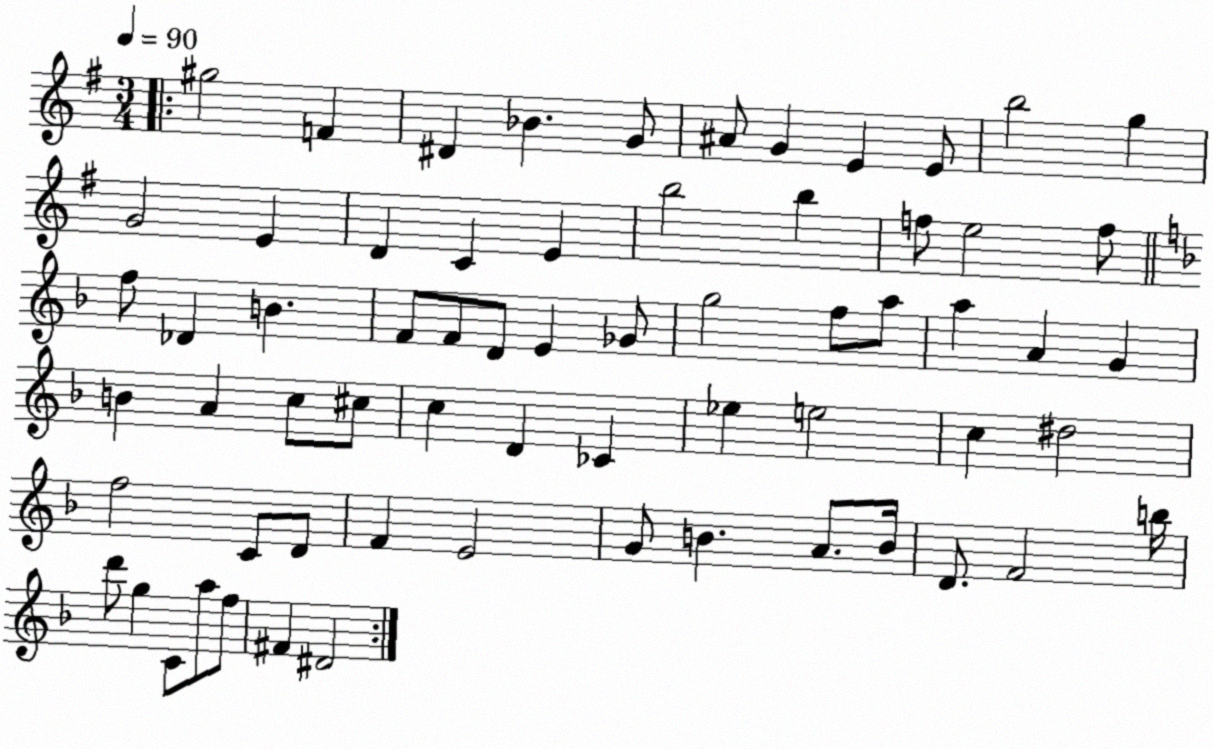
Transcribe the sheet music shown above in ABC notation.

X:1
T:
M:3/4
L:1/8
Q:1/4=90
K:G
|: ^g4 =F2 | ^D2 _B3 G | ^A G2 E2 E | b4 g2 |
G4 E2 | D2 C2 E2 | b4 b2 | =f e4 =f ||
K:F
f _D2 =B3 | F F D E2 _G | g4 f a | a2 A2 G2 |
=B2 A2 c ^c | c2 D2 _C2 | _e2 =e4 | c2 ^d4 |
f4 C D | F2 E4 | G =B3 A3/2 =B/2 | D3/2 F4 =b/2 |
d' g2 C a f | ^F2 ^D4 :|